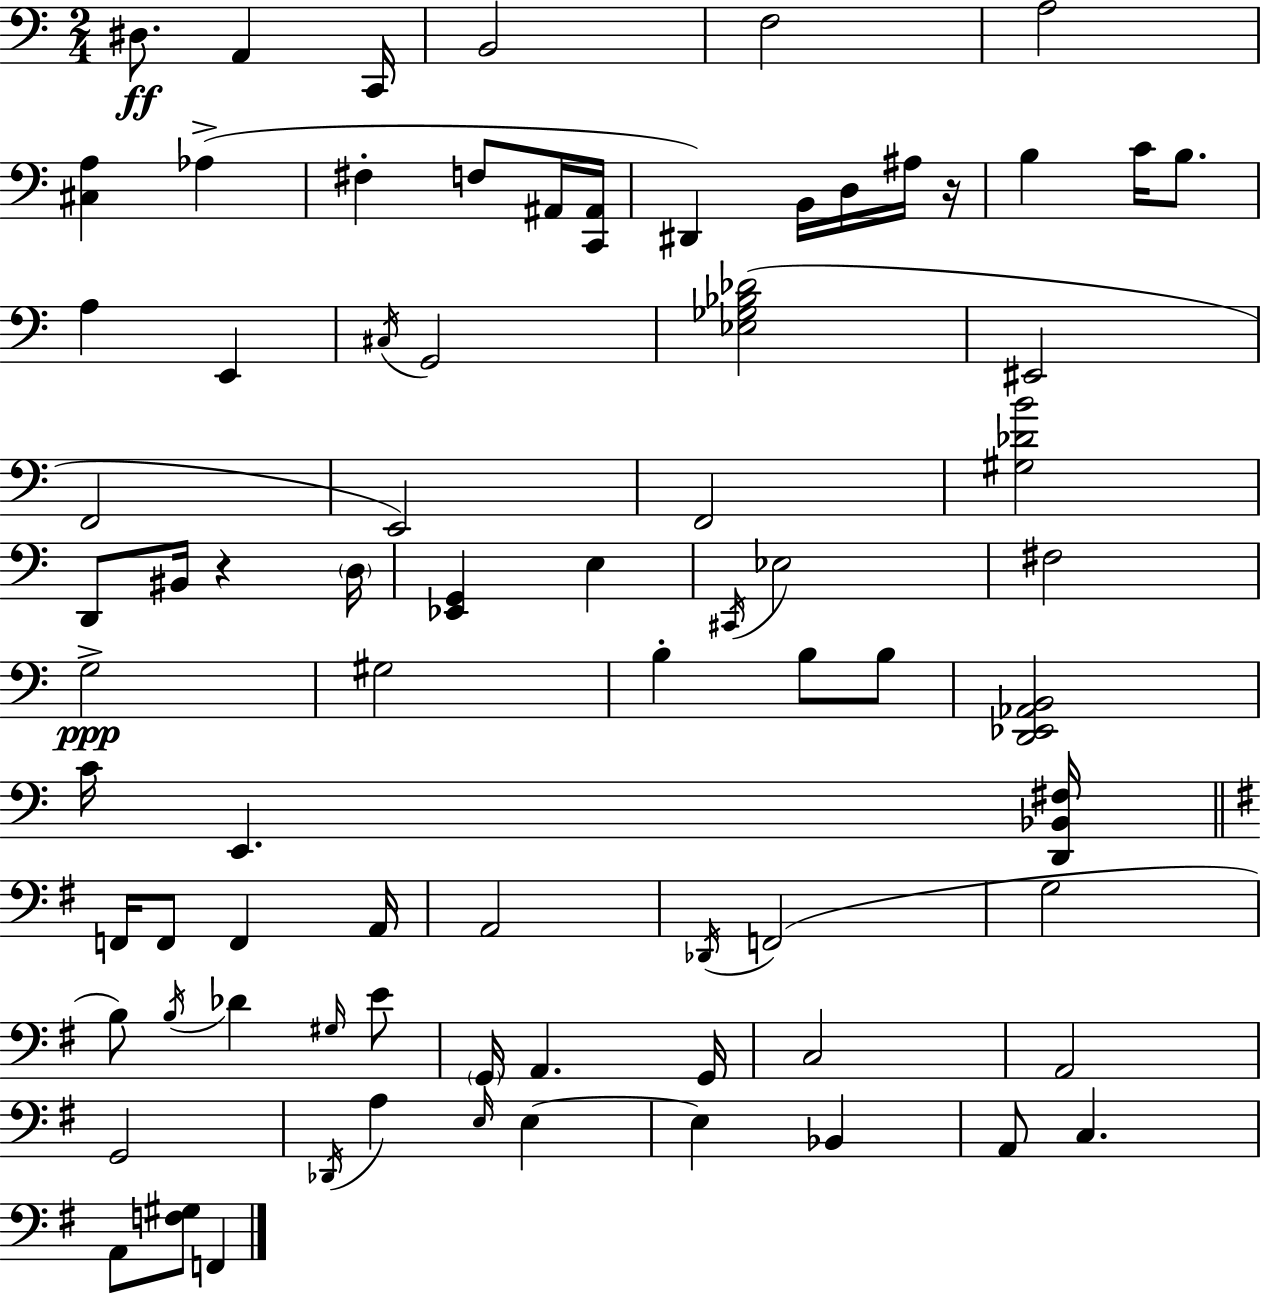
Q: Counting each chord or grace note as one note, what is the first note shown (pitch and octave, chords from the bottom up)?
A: D#3